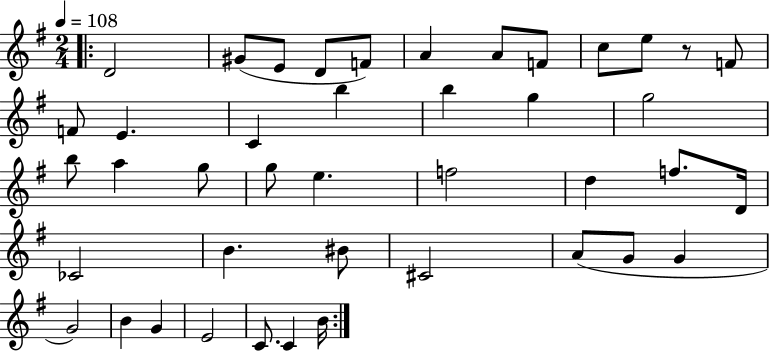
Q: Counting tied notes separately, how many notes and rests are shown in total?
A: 42